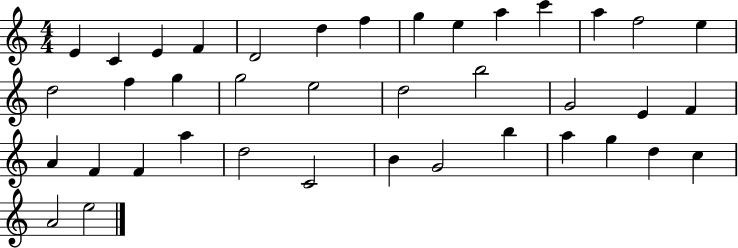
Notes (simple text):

E4/q C4/q E4/q F4/q D4/h D5/q F5/q G5/q E5/q A5/q C6/q A5/q F5/h E5/q D5/h F5/q G5/q G5/h E5/h D5/h B5/h G4/h E4/q F4/q A4/q F4/q F4/q A5/q D5/h C4/h B4/q G4/h B5/q A5/q G5/q D5/q C5/q A4/h E5/h